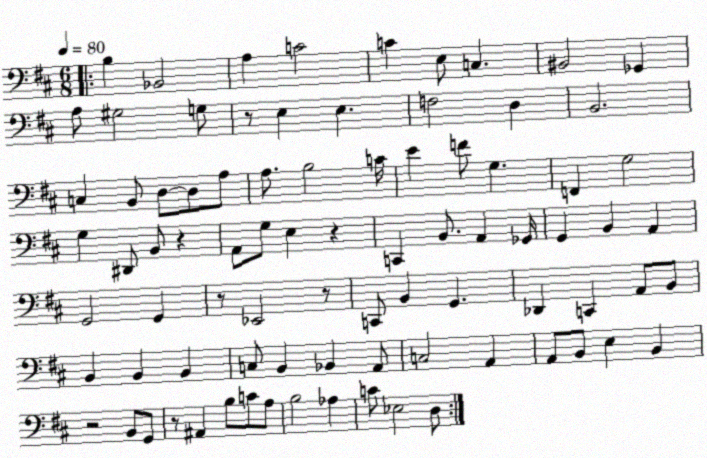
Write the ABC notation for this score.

X:1
T:
M:6/8
L:1/8
Q:1/4=80
K:D clef=bass
|: B,2 _B,,4 | A,2 =C4 | =C2 E, =C,3 | ^B,,4 _G,,2 |
A, ^G,4 =G, | z E,2 E,3 | =F,4 D,2 | B,,6 |
=C,2 B,, D,- D, A, | A,3/2 B,4 =C/2 | E2 =F G,3 | =F,,2 G,4 |
G,2 ^D,, B,, z2 | A,, G, E,2 z2 | =C,,2 B,,3/2 A,,2 _G,,/2 | G,,2 B,,2 A,,2 |
G,,4 G,,2 | z _E,,4 z | =C,, B,,2 G,,3 | _D,,2 =C,,2 A,, B,, |
B,,2 B,,2 B,,2 | =C, B,,2 _B,,2 A,, | =C,4 A,,2 | A,, B,, E,2 B,,2 |
z4 B,, G,, | z ^A,,2 B, =C =A, | B,4 _A,2 | =C _E,4 D, :|